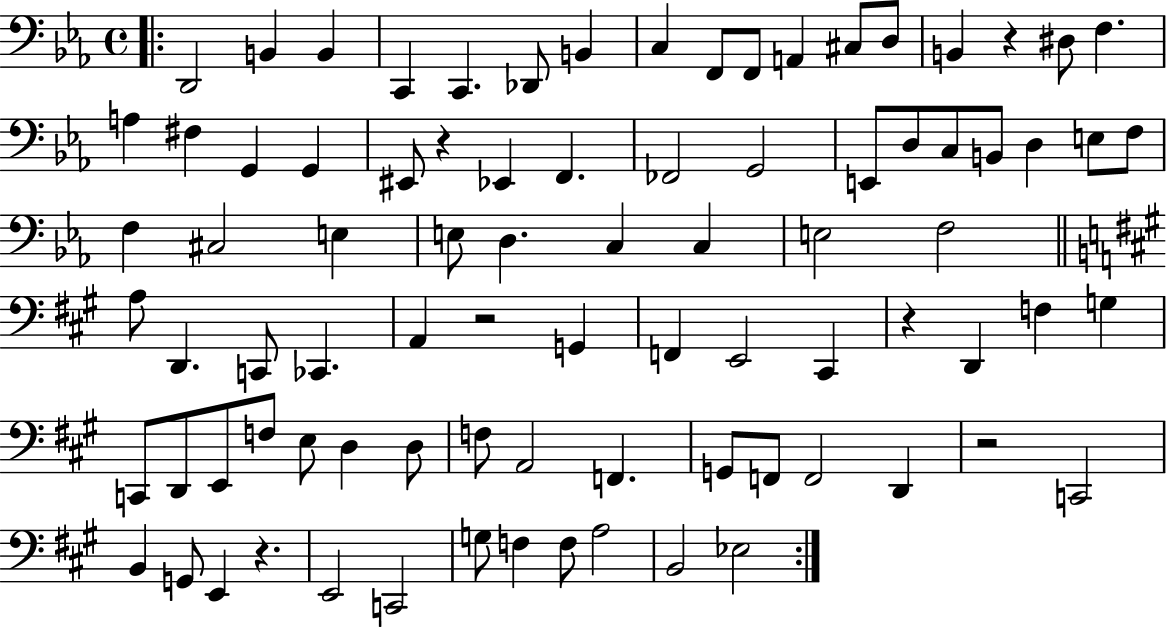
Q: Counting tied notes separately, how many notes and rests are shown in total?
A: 85